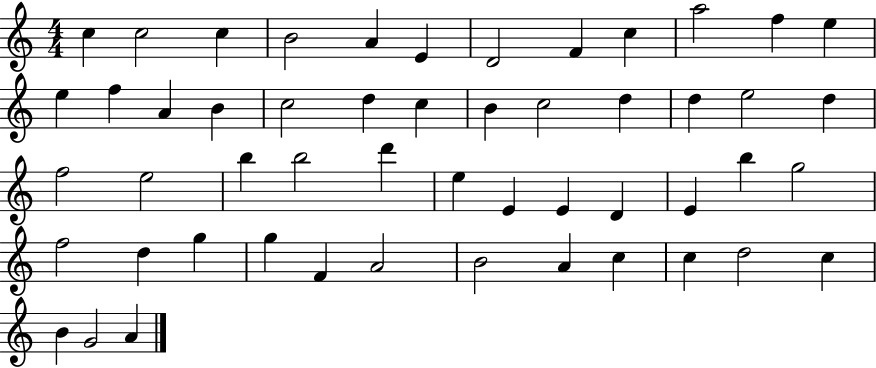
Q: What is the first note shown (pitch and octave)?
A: C5